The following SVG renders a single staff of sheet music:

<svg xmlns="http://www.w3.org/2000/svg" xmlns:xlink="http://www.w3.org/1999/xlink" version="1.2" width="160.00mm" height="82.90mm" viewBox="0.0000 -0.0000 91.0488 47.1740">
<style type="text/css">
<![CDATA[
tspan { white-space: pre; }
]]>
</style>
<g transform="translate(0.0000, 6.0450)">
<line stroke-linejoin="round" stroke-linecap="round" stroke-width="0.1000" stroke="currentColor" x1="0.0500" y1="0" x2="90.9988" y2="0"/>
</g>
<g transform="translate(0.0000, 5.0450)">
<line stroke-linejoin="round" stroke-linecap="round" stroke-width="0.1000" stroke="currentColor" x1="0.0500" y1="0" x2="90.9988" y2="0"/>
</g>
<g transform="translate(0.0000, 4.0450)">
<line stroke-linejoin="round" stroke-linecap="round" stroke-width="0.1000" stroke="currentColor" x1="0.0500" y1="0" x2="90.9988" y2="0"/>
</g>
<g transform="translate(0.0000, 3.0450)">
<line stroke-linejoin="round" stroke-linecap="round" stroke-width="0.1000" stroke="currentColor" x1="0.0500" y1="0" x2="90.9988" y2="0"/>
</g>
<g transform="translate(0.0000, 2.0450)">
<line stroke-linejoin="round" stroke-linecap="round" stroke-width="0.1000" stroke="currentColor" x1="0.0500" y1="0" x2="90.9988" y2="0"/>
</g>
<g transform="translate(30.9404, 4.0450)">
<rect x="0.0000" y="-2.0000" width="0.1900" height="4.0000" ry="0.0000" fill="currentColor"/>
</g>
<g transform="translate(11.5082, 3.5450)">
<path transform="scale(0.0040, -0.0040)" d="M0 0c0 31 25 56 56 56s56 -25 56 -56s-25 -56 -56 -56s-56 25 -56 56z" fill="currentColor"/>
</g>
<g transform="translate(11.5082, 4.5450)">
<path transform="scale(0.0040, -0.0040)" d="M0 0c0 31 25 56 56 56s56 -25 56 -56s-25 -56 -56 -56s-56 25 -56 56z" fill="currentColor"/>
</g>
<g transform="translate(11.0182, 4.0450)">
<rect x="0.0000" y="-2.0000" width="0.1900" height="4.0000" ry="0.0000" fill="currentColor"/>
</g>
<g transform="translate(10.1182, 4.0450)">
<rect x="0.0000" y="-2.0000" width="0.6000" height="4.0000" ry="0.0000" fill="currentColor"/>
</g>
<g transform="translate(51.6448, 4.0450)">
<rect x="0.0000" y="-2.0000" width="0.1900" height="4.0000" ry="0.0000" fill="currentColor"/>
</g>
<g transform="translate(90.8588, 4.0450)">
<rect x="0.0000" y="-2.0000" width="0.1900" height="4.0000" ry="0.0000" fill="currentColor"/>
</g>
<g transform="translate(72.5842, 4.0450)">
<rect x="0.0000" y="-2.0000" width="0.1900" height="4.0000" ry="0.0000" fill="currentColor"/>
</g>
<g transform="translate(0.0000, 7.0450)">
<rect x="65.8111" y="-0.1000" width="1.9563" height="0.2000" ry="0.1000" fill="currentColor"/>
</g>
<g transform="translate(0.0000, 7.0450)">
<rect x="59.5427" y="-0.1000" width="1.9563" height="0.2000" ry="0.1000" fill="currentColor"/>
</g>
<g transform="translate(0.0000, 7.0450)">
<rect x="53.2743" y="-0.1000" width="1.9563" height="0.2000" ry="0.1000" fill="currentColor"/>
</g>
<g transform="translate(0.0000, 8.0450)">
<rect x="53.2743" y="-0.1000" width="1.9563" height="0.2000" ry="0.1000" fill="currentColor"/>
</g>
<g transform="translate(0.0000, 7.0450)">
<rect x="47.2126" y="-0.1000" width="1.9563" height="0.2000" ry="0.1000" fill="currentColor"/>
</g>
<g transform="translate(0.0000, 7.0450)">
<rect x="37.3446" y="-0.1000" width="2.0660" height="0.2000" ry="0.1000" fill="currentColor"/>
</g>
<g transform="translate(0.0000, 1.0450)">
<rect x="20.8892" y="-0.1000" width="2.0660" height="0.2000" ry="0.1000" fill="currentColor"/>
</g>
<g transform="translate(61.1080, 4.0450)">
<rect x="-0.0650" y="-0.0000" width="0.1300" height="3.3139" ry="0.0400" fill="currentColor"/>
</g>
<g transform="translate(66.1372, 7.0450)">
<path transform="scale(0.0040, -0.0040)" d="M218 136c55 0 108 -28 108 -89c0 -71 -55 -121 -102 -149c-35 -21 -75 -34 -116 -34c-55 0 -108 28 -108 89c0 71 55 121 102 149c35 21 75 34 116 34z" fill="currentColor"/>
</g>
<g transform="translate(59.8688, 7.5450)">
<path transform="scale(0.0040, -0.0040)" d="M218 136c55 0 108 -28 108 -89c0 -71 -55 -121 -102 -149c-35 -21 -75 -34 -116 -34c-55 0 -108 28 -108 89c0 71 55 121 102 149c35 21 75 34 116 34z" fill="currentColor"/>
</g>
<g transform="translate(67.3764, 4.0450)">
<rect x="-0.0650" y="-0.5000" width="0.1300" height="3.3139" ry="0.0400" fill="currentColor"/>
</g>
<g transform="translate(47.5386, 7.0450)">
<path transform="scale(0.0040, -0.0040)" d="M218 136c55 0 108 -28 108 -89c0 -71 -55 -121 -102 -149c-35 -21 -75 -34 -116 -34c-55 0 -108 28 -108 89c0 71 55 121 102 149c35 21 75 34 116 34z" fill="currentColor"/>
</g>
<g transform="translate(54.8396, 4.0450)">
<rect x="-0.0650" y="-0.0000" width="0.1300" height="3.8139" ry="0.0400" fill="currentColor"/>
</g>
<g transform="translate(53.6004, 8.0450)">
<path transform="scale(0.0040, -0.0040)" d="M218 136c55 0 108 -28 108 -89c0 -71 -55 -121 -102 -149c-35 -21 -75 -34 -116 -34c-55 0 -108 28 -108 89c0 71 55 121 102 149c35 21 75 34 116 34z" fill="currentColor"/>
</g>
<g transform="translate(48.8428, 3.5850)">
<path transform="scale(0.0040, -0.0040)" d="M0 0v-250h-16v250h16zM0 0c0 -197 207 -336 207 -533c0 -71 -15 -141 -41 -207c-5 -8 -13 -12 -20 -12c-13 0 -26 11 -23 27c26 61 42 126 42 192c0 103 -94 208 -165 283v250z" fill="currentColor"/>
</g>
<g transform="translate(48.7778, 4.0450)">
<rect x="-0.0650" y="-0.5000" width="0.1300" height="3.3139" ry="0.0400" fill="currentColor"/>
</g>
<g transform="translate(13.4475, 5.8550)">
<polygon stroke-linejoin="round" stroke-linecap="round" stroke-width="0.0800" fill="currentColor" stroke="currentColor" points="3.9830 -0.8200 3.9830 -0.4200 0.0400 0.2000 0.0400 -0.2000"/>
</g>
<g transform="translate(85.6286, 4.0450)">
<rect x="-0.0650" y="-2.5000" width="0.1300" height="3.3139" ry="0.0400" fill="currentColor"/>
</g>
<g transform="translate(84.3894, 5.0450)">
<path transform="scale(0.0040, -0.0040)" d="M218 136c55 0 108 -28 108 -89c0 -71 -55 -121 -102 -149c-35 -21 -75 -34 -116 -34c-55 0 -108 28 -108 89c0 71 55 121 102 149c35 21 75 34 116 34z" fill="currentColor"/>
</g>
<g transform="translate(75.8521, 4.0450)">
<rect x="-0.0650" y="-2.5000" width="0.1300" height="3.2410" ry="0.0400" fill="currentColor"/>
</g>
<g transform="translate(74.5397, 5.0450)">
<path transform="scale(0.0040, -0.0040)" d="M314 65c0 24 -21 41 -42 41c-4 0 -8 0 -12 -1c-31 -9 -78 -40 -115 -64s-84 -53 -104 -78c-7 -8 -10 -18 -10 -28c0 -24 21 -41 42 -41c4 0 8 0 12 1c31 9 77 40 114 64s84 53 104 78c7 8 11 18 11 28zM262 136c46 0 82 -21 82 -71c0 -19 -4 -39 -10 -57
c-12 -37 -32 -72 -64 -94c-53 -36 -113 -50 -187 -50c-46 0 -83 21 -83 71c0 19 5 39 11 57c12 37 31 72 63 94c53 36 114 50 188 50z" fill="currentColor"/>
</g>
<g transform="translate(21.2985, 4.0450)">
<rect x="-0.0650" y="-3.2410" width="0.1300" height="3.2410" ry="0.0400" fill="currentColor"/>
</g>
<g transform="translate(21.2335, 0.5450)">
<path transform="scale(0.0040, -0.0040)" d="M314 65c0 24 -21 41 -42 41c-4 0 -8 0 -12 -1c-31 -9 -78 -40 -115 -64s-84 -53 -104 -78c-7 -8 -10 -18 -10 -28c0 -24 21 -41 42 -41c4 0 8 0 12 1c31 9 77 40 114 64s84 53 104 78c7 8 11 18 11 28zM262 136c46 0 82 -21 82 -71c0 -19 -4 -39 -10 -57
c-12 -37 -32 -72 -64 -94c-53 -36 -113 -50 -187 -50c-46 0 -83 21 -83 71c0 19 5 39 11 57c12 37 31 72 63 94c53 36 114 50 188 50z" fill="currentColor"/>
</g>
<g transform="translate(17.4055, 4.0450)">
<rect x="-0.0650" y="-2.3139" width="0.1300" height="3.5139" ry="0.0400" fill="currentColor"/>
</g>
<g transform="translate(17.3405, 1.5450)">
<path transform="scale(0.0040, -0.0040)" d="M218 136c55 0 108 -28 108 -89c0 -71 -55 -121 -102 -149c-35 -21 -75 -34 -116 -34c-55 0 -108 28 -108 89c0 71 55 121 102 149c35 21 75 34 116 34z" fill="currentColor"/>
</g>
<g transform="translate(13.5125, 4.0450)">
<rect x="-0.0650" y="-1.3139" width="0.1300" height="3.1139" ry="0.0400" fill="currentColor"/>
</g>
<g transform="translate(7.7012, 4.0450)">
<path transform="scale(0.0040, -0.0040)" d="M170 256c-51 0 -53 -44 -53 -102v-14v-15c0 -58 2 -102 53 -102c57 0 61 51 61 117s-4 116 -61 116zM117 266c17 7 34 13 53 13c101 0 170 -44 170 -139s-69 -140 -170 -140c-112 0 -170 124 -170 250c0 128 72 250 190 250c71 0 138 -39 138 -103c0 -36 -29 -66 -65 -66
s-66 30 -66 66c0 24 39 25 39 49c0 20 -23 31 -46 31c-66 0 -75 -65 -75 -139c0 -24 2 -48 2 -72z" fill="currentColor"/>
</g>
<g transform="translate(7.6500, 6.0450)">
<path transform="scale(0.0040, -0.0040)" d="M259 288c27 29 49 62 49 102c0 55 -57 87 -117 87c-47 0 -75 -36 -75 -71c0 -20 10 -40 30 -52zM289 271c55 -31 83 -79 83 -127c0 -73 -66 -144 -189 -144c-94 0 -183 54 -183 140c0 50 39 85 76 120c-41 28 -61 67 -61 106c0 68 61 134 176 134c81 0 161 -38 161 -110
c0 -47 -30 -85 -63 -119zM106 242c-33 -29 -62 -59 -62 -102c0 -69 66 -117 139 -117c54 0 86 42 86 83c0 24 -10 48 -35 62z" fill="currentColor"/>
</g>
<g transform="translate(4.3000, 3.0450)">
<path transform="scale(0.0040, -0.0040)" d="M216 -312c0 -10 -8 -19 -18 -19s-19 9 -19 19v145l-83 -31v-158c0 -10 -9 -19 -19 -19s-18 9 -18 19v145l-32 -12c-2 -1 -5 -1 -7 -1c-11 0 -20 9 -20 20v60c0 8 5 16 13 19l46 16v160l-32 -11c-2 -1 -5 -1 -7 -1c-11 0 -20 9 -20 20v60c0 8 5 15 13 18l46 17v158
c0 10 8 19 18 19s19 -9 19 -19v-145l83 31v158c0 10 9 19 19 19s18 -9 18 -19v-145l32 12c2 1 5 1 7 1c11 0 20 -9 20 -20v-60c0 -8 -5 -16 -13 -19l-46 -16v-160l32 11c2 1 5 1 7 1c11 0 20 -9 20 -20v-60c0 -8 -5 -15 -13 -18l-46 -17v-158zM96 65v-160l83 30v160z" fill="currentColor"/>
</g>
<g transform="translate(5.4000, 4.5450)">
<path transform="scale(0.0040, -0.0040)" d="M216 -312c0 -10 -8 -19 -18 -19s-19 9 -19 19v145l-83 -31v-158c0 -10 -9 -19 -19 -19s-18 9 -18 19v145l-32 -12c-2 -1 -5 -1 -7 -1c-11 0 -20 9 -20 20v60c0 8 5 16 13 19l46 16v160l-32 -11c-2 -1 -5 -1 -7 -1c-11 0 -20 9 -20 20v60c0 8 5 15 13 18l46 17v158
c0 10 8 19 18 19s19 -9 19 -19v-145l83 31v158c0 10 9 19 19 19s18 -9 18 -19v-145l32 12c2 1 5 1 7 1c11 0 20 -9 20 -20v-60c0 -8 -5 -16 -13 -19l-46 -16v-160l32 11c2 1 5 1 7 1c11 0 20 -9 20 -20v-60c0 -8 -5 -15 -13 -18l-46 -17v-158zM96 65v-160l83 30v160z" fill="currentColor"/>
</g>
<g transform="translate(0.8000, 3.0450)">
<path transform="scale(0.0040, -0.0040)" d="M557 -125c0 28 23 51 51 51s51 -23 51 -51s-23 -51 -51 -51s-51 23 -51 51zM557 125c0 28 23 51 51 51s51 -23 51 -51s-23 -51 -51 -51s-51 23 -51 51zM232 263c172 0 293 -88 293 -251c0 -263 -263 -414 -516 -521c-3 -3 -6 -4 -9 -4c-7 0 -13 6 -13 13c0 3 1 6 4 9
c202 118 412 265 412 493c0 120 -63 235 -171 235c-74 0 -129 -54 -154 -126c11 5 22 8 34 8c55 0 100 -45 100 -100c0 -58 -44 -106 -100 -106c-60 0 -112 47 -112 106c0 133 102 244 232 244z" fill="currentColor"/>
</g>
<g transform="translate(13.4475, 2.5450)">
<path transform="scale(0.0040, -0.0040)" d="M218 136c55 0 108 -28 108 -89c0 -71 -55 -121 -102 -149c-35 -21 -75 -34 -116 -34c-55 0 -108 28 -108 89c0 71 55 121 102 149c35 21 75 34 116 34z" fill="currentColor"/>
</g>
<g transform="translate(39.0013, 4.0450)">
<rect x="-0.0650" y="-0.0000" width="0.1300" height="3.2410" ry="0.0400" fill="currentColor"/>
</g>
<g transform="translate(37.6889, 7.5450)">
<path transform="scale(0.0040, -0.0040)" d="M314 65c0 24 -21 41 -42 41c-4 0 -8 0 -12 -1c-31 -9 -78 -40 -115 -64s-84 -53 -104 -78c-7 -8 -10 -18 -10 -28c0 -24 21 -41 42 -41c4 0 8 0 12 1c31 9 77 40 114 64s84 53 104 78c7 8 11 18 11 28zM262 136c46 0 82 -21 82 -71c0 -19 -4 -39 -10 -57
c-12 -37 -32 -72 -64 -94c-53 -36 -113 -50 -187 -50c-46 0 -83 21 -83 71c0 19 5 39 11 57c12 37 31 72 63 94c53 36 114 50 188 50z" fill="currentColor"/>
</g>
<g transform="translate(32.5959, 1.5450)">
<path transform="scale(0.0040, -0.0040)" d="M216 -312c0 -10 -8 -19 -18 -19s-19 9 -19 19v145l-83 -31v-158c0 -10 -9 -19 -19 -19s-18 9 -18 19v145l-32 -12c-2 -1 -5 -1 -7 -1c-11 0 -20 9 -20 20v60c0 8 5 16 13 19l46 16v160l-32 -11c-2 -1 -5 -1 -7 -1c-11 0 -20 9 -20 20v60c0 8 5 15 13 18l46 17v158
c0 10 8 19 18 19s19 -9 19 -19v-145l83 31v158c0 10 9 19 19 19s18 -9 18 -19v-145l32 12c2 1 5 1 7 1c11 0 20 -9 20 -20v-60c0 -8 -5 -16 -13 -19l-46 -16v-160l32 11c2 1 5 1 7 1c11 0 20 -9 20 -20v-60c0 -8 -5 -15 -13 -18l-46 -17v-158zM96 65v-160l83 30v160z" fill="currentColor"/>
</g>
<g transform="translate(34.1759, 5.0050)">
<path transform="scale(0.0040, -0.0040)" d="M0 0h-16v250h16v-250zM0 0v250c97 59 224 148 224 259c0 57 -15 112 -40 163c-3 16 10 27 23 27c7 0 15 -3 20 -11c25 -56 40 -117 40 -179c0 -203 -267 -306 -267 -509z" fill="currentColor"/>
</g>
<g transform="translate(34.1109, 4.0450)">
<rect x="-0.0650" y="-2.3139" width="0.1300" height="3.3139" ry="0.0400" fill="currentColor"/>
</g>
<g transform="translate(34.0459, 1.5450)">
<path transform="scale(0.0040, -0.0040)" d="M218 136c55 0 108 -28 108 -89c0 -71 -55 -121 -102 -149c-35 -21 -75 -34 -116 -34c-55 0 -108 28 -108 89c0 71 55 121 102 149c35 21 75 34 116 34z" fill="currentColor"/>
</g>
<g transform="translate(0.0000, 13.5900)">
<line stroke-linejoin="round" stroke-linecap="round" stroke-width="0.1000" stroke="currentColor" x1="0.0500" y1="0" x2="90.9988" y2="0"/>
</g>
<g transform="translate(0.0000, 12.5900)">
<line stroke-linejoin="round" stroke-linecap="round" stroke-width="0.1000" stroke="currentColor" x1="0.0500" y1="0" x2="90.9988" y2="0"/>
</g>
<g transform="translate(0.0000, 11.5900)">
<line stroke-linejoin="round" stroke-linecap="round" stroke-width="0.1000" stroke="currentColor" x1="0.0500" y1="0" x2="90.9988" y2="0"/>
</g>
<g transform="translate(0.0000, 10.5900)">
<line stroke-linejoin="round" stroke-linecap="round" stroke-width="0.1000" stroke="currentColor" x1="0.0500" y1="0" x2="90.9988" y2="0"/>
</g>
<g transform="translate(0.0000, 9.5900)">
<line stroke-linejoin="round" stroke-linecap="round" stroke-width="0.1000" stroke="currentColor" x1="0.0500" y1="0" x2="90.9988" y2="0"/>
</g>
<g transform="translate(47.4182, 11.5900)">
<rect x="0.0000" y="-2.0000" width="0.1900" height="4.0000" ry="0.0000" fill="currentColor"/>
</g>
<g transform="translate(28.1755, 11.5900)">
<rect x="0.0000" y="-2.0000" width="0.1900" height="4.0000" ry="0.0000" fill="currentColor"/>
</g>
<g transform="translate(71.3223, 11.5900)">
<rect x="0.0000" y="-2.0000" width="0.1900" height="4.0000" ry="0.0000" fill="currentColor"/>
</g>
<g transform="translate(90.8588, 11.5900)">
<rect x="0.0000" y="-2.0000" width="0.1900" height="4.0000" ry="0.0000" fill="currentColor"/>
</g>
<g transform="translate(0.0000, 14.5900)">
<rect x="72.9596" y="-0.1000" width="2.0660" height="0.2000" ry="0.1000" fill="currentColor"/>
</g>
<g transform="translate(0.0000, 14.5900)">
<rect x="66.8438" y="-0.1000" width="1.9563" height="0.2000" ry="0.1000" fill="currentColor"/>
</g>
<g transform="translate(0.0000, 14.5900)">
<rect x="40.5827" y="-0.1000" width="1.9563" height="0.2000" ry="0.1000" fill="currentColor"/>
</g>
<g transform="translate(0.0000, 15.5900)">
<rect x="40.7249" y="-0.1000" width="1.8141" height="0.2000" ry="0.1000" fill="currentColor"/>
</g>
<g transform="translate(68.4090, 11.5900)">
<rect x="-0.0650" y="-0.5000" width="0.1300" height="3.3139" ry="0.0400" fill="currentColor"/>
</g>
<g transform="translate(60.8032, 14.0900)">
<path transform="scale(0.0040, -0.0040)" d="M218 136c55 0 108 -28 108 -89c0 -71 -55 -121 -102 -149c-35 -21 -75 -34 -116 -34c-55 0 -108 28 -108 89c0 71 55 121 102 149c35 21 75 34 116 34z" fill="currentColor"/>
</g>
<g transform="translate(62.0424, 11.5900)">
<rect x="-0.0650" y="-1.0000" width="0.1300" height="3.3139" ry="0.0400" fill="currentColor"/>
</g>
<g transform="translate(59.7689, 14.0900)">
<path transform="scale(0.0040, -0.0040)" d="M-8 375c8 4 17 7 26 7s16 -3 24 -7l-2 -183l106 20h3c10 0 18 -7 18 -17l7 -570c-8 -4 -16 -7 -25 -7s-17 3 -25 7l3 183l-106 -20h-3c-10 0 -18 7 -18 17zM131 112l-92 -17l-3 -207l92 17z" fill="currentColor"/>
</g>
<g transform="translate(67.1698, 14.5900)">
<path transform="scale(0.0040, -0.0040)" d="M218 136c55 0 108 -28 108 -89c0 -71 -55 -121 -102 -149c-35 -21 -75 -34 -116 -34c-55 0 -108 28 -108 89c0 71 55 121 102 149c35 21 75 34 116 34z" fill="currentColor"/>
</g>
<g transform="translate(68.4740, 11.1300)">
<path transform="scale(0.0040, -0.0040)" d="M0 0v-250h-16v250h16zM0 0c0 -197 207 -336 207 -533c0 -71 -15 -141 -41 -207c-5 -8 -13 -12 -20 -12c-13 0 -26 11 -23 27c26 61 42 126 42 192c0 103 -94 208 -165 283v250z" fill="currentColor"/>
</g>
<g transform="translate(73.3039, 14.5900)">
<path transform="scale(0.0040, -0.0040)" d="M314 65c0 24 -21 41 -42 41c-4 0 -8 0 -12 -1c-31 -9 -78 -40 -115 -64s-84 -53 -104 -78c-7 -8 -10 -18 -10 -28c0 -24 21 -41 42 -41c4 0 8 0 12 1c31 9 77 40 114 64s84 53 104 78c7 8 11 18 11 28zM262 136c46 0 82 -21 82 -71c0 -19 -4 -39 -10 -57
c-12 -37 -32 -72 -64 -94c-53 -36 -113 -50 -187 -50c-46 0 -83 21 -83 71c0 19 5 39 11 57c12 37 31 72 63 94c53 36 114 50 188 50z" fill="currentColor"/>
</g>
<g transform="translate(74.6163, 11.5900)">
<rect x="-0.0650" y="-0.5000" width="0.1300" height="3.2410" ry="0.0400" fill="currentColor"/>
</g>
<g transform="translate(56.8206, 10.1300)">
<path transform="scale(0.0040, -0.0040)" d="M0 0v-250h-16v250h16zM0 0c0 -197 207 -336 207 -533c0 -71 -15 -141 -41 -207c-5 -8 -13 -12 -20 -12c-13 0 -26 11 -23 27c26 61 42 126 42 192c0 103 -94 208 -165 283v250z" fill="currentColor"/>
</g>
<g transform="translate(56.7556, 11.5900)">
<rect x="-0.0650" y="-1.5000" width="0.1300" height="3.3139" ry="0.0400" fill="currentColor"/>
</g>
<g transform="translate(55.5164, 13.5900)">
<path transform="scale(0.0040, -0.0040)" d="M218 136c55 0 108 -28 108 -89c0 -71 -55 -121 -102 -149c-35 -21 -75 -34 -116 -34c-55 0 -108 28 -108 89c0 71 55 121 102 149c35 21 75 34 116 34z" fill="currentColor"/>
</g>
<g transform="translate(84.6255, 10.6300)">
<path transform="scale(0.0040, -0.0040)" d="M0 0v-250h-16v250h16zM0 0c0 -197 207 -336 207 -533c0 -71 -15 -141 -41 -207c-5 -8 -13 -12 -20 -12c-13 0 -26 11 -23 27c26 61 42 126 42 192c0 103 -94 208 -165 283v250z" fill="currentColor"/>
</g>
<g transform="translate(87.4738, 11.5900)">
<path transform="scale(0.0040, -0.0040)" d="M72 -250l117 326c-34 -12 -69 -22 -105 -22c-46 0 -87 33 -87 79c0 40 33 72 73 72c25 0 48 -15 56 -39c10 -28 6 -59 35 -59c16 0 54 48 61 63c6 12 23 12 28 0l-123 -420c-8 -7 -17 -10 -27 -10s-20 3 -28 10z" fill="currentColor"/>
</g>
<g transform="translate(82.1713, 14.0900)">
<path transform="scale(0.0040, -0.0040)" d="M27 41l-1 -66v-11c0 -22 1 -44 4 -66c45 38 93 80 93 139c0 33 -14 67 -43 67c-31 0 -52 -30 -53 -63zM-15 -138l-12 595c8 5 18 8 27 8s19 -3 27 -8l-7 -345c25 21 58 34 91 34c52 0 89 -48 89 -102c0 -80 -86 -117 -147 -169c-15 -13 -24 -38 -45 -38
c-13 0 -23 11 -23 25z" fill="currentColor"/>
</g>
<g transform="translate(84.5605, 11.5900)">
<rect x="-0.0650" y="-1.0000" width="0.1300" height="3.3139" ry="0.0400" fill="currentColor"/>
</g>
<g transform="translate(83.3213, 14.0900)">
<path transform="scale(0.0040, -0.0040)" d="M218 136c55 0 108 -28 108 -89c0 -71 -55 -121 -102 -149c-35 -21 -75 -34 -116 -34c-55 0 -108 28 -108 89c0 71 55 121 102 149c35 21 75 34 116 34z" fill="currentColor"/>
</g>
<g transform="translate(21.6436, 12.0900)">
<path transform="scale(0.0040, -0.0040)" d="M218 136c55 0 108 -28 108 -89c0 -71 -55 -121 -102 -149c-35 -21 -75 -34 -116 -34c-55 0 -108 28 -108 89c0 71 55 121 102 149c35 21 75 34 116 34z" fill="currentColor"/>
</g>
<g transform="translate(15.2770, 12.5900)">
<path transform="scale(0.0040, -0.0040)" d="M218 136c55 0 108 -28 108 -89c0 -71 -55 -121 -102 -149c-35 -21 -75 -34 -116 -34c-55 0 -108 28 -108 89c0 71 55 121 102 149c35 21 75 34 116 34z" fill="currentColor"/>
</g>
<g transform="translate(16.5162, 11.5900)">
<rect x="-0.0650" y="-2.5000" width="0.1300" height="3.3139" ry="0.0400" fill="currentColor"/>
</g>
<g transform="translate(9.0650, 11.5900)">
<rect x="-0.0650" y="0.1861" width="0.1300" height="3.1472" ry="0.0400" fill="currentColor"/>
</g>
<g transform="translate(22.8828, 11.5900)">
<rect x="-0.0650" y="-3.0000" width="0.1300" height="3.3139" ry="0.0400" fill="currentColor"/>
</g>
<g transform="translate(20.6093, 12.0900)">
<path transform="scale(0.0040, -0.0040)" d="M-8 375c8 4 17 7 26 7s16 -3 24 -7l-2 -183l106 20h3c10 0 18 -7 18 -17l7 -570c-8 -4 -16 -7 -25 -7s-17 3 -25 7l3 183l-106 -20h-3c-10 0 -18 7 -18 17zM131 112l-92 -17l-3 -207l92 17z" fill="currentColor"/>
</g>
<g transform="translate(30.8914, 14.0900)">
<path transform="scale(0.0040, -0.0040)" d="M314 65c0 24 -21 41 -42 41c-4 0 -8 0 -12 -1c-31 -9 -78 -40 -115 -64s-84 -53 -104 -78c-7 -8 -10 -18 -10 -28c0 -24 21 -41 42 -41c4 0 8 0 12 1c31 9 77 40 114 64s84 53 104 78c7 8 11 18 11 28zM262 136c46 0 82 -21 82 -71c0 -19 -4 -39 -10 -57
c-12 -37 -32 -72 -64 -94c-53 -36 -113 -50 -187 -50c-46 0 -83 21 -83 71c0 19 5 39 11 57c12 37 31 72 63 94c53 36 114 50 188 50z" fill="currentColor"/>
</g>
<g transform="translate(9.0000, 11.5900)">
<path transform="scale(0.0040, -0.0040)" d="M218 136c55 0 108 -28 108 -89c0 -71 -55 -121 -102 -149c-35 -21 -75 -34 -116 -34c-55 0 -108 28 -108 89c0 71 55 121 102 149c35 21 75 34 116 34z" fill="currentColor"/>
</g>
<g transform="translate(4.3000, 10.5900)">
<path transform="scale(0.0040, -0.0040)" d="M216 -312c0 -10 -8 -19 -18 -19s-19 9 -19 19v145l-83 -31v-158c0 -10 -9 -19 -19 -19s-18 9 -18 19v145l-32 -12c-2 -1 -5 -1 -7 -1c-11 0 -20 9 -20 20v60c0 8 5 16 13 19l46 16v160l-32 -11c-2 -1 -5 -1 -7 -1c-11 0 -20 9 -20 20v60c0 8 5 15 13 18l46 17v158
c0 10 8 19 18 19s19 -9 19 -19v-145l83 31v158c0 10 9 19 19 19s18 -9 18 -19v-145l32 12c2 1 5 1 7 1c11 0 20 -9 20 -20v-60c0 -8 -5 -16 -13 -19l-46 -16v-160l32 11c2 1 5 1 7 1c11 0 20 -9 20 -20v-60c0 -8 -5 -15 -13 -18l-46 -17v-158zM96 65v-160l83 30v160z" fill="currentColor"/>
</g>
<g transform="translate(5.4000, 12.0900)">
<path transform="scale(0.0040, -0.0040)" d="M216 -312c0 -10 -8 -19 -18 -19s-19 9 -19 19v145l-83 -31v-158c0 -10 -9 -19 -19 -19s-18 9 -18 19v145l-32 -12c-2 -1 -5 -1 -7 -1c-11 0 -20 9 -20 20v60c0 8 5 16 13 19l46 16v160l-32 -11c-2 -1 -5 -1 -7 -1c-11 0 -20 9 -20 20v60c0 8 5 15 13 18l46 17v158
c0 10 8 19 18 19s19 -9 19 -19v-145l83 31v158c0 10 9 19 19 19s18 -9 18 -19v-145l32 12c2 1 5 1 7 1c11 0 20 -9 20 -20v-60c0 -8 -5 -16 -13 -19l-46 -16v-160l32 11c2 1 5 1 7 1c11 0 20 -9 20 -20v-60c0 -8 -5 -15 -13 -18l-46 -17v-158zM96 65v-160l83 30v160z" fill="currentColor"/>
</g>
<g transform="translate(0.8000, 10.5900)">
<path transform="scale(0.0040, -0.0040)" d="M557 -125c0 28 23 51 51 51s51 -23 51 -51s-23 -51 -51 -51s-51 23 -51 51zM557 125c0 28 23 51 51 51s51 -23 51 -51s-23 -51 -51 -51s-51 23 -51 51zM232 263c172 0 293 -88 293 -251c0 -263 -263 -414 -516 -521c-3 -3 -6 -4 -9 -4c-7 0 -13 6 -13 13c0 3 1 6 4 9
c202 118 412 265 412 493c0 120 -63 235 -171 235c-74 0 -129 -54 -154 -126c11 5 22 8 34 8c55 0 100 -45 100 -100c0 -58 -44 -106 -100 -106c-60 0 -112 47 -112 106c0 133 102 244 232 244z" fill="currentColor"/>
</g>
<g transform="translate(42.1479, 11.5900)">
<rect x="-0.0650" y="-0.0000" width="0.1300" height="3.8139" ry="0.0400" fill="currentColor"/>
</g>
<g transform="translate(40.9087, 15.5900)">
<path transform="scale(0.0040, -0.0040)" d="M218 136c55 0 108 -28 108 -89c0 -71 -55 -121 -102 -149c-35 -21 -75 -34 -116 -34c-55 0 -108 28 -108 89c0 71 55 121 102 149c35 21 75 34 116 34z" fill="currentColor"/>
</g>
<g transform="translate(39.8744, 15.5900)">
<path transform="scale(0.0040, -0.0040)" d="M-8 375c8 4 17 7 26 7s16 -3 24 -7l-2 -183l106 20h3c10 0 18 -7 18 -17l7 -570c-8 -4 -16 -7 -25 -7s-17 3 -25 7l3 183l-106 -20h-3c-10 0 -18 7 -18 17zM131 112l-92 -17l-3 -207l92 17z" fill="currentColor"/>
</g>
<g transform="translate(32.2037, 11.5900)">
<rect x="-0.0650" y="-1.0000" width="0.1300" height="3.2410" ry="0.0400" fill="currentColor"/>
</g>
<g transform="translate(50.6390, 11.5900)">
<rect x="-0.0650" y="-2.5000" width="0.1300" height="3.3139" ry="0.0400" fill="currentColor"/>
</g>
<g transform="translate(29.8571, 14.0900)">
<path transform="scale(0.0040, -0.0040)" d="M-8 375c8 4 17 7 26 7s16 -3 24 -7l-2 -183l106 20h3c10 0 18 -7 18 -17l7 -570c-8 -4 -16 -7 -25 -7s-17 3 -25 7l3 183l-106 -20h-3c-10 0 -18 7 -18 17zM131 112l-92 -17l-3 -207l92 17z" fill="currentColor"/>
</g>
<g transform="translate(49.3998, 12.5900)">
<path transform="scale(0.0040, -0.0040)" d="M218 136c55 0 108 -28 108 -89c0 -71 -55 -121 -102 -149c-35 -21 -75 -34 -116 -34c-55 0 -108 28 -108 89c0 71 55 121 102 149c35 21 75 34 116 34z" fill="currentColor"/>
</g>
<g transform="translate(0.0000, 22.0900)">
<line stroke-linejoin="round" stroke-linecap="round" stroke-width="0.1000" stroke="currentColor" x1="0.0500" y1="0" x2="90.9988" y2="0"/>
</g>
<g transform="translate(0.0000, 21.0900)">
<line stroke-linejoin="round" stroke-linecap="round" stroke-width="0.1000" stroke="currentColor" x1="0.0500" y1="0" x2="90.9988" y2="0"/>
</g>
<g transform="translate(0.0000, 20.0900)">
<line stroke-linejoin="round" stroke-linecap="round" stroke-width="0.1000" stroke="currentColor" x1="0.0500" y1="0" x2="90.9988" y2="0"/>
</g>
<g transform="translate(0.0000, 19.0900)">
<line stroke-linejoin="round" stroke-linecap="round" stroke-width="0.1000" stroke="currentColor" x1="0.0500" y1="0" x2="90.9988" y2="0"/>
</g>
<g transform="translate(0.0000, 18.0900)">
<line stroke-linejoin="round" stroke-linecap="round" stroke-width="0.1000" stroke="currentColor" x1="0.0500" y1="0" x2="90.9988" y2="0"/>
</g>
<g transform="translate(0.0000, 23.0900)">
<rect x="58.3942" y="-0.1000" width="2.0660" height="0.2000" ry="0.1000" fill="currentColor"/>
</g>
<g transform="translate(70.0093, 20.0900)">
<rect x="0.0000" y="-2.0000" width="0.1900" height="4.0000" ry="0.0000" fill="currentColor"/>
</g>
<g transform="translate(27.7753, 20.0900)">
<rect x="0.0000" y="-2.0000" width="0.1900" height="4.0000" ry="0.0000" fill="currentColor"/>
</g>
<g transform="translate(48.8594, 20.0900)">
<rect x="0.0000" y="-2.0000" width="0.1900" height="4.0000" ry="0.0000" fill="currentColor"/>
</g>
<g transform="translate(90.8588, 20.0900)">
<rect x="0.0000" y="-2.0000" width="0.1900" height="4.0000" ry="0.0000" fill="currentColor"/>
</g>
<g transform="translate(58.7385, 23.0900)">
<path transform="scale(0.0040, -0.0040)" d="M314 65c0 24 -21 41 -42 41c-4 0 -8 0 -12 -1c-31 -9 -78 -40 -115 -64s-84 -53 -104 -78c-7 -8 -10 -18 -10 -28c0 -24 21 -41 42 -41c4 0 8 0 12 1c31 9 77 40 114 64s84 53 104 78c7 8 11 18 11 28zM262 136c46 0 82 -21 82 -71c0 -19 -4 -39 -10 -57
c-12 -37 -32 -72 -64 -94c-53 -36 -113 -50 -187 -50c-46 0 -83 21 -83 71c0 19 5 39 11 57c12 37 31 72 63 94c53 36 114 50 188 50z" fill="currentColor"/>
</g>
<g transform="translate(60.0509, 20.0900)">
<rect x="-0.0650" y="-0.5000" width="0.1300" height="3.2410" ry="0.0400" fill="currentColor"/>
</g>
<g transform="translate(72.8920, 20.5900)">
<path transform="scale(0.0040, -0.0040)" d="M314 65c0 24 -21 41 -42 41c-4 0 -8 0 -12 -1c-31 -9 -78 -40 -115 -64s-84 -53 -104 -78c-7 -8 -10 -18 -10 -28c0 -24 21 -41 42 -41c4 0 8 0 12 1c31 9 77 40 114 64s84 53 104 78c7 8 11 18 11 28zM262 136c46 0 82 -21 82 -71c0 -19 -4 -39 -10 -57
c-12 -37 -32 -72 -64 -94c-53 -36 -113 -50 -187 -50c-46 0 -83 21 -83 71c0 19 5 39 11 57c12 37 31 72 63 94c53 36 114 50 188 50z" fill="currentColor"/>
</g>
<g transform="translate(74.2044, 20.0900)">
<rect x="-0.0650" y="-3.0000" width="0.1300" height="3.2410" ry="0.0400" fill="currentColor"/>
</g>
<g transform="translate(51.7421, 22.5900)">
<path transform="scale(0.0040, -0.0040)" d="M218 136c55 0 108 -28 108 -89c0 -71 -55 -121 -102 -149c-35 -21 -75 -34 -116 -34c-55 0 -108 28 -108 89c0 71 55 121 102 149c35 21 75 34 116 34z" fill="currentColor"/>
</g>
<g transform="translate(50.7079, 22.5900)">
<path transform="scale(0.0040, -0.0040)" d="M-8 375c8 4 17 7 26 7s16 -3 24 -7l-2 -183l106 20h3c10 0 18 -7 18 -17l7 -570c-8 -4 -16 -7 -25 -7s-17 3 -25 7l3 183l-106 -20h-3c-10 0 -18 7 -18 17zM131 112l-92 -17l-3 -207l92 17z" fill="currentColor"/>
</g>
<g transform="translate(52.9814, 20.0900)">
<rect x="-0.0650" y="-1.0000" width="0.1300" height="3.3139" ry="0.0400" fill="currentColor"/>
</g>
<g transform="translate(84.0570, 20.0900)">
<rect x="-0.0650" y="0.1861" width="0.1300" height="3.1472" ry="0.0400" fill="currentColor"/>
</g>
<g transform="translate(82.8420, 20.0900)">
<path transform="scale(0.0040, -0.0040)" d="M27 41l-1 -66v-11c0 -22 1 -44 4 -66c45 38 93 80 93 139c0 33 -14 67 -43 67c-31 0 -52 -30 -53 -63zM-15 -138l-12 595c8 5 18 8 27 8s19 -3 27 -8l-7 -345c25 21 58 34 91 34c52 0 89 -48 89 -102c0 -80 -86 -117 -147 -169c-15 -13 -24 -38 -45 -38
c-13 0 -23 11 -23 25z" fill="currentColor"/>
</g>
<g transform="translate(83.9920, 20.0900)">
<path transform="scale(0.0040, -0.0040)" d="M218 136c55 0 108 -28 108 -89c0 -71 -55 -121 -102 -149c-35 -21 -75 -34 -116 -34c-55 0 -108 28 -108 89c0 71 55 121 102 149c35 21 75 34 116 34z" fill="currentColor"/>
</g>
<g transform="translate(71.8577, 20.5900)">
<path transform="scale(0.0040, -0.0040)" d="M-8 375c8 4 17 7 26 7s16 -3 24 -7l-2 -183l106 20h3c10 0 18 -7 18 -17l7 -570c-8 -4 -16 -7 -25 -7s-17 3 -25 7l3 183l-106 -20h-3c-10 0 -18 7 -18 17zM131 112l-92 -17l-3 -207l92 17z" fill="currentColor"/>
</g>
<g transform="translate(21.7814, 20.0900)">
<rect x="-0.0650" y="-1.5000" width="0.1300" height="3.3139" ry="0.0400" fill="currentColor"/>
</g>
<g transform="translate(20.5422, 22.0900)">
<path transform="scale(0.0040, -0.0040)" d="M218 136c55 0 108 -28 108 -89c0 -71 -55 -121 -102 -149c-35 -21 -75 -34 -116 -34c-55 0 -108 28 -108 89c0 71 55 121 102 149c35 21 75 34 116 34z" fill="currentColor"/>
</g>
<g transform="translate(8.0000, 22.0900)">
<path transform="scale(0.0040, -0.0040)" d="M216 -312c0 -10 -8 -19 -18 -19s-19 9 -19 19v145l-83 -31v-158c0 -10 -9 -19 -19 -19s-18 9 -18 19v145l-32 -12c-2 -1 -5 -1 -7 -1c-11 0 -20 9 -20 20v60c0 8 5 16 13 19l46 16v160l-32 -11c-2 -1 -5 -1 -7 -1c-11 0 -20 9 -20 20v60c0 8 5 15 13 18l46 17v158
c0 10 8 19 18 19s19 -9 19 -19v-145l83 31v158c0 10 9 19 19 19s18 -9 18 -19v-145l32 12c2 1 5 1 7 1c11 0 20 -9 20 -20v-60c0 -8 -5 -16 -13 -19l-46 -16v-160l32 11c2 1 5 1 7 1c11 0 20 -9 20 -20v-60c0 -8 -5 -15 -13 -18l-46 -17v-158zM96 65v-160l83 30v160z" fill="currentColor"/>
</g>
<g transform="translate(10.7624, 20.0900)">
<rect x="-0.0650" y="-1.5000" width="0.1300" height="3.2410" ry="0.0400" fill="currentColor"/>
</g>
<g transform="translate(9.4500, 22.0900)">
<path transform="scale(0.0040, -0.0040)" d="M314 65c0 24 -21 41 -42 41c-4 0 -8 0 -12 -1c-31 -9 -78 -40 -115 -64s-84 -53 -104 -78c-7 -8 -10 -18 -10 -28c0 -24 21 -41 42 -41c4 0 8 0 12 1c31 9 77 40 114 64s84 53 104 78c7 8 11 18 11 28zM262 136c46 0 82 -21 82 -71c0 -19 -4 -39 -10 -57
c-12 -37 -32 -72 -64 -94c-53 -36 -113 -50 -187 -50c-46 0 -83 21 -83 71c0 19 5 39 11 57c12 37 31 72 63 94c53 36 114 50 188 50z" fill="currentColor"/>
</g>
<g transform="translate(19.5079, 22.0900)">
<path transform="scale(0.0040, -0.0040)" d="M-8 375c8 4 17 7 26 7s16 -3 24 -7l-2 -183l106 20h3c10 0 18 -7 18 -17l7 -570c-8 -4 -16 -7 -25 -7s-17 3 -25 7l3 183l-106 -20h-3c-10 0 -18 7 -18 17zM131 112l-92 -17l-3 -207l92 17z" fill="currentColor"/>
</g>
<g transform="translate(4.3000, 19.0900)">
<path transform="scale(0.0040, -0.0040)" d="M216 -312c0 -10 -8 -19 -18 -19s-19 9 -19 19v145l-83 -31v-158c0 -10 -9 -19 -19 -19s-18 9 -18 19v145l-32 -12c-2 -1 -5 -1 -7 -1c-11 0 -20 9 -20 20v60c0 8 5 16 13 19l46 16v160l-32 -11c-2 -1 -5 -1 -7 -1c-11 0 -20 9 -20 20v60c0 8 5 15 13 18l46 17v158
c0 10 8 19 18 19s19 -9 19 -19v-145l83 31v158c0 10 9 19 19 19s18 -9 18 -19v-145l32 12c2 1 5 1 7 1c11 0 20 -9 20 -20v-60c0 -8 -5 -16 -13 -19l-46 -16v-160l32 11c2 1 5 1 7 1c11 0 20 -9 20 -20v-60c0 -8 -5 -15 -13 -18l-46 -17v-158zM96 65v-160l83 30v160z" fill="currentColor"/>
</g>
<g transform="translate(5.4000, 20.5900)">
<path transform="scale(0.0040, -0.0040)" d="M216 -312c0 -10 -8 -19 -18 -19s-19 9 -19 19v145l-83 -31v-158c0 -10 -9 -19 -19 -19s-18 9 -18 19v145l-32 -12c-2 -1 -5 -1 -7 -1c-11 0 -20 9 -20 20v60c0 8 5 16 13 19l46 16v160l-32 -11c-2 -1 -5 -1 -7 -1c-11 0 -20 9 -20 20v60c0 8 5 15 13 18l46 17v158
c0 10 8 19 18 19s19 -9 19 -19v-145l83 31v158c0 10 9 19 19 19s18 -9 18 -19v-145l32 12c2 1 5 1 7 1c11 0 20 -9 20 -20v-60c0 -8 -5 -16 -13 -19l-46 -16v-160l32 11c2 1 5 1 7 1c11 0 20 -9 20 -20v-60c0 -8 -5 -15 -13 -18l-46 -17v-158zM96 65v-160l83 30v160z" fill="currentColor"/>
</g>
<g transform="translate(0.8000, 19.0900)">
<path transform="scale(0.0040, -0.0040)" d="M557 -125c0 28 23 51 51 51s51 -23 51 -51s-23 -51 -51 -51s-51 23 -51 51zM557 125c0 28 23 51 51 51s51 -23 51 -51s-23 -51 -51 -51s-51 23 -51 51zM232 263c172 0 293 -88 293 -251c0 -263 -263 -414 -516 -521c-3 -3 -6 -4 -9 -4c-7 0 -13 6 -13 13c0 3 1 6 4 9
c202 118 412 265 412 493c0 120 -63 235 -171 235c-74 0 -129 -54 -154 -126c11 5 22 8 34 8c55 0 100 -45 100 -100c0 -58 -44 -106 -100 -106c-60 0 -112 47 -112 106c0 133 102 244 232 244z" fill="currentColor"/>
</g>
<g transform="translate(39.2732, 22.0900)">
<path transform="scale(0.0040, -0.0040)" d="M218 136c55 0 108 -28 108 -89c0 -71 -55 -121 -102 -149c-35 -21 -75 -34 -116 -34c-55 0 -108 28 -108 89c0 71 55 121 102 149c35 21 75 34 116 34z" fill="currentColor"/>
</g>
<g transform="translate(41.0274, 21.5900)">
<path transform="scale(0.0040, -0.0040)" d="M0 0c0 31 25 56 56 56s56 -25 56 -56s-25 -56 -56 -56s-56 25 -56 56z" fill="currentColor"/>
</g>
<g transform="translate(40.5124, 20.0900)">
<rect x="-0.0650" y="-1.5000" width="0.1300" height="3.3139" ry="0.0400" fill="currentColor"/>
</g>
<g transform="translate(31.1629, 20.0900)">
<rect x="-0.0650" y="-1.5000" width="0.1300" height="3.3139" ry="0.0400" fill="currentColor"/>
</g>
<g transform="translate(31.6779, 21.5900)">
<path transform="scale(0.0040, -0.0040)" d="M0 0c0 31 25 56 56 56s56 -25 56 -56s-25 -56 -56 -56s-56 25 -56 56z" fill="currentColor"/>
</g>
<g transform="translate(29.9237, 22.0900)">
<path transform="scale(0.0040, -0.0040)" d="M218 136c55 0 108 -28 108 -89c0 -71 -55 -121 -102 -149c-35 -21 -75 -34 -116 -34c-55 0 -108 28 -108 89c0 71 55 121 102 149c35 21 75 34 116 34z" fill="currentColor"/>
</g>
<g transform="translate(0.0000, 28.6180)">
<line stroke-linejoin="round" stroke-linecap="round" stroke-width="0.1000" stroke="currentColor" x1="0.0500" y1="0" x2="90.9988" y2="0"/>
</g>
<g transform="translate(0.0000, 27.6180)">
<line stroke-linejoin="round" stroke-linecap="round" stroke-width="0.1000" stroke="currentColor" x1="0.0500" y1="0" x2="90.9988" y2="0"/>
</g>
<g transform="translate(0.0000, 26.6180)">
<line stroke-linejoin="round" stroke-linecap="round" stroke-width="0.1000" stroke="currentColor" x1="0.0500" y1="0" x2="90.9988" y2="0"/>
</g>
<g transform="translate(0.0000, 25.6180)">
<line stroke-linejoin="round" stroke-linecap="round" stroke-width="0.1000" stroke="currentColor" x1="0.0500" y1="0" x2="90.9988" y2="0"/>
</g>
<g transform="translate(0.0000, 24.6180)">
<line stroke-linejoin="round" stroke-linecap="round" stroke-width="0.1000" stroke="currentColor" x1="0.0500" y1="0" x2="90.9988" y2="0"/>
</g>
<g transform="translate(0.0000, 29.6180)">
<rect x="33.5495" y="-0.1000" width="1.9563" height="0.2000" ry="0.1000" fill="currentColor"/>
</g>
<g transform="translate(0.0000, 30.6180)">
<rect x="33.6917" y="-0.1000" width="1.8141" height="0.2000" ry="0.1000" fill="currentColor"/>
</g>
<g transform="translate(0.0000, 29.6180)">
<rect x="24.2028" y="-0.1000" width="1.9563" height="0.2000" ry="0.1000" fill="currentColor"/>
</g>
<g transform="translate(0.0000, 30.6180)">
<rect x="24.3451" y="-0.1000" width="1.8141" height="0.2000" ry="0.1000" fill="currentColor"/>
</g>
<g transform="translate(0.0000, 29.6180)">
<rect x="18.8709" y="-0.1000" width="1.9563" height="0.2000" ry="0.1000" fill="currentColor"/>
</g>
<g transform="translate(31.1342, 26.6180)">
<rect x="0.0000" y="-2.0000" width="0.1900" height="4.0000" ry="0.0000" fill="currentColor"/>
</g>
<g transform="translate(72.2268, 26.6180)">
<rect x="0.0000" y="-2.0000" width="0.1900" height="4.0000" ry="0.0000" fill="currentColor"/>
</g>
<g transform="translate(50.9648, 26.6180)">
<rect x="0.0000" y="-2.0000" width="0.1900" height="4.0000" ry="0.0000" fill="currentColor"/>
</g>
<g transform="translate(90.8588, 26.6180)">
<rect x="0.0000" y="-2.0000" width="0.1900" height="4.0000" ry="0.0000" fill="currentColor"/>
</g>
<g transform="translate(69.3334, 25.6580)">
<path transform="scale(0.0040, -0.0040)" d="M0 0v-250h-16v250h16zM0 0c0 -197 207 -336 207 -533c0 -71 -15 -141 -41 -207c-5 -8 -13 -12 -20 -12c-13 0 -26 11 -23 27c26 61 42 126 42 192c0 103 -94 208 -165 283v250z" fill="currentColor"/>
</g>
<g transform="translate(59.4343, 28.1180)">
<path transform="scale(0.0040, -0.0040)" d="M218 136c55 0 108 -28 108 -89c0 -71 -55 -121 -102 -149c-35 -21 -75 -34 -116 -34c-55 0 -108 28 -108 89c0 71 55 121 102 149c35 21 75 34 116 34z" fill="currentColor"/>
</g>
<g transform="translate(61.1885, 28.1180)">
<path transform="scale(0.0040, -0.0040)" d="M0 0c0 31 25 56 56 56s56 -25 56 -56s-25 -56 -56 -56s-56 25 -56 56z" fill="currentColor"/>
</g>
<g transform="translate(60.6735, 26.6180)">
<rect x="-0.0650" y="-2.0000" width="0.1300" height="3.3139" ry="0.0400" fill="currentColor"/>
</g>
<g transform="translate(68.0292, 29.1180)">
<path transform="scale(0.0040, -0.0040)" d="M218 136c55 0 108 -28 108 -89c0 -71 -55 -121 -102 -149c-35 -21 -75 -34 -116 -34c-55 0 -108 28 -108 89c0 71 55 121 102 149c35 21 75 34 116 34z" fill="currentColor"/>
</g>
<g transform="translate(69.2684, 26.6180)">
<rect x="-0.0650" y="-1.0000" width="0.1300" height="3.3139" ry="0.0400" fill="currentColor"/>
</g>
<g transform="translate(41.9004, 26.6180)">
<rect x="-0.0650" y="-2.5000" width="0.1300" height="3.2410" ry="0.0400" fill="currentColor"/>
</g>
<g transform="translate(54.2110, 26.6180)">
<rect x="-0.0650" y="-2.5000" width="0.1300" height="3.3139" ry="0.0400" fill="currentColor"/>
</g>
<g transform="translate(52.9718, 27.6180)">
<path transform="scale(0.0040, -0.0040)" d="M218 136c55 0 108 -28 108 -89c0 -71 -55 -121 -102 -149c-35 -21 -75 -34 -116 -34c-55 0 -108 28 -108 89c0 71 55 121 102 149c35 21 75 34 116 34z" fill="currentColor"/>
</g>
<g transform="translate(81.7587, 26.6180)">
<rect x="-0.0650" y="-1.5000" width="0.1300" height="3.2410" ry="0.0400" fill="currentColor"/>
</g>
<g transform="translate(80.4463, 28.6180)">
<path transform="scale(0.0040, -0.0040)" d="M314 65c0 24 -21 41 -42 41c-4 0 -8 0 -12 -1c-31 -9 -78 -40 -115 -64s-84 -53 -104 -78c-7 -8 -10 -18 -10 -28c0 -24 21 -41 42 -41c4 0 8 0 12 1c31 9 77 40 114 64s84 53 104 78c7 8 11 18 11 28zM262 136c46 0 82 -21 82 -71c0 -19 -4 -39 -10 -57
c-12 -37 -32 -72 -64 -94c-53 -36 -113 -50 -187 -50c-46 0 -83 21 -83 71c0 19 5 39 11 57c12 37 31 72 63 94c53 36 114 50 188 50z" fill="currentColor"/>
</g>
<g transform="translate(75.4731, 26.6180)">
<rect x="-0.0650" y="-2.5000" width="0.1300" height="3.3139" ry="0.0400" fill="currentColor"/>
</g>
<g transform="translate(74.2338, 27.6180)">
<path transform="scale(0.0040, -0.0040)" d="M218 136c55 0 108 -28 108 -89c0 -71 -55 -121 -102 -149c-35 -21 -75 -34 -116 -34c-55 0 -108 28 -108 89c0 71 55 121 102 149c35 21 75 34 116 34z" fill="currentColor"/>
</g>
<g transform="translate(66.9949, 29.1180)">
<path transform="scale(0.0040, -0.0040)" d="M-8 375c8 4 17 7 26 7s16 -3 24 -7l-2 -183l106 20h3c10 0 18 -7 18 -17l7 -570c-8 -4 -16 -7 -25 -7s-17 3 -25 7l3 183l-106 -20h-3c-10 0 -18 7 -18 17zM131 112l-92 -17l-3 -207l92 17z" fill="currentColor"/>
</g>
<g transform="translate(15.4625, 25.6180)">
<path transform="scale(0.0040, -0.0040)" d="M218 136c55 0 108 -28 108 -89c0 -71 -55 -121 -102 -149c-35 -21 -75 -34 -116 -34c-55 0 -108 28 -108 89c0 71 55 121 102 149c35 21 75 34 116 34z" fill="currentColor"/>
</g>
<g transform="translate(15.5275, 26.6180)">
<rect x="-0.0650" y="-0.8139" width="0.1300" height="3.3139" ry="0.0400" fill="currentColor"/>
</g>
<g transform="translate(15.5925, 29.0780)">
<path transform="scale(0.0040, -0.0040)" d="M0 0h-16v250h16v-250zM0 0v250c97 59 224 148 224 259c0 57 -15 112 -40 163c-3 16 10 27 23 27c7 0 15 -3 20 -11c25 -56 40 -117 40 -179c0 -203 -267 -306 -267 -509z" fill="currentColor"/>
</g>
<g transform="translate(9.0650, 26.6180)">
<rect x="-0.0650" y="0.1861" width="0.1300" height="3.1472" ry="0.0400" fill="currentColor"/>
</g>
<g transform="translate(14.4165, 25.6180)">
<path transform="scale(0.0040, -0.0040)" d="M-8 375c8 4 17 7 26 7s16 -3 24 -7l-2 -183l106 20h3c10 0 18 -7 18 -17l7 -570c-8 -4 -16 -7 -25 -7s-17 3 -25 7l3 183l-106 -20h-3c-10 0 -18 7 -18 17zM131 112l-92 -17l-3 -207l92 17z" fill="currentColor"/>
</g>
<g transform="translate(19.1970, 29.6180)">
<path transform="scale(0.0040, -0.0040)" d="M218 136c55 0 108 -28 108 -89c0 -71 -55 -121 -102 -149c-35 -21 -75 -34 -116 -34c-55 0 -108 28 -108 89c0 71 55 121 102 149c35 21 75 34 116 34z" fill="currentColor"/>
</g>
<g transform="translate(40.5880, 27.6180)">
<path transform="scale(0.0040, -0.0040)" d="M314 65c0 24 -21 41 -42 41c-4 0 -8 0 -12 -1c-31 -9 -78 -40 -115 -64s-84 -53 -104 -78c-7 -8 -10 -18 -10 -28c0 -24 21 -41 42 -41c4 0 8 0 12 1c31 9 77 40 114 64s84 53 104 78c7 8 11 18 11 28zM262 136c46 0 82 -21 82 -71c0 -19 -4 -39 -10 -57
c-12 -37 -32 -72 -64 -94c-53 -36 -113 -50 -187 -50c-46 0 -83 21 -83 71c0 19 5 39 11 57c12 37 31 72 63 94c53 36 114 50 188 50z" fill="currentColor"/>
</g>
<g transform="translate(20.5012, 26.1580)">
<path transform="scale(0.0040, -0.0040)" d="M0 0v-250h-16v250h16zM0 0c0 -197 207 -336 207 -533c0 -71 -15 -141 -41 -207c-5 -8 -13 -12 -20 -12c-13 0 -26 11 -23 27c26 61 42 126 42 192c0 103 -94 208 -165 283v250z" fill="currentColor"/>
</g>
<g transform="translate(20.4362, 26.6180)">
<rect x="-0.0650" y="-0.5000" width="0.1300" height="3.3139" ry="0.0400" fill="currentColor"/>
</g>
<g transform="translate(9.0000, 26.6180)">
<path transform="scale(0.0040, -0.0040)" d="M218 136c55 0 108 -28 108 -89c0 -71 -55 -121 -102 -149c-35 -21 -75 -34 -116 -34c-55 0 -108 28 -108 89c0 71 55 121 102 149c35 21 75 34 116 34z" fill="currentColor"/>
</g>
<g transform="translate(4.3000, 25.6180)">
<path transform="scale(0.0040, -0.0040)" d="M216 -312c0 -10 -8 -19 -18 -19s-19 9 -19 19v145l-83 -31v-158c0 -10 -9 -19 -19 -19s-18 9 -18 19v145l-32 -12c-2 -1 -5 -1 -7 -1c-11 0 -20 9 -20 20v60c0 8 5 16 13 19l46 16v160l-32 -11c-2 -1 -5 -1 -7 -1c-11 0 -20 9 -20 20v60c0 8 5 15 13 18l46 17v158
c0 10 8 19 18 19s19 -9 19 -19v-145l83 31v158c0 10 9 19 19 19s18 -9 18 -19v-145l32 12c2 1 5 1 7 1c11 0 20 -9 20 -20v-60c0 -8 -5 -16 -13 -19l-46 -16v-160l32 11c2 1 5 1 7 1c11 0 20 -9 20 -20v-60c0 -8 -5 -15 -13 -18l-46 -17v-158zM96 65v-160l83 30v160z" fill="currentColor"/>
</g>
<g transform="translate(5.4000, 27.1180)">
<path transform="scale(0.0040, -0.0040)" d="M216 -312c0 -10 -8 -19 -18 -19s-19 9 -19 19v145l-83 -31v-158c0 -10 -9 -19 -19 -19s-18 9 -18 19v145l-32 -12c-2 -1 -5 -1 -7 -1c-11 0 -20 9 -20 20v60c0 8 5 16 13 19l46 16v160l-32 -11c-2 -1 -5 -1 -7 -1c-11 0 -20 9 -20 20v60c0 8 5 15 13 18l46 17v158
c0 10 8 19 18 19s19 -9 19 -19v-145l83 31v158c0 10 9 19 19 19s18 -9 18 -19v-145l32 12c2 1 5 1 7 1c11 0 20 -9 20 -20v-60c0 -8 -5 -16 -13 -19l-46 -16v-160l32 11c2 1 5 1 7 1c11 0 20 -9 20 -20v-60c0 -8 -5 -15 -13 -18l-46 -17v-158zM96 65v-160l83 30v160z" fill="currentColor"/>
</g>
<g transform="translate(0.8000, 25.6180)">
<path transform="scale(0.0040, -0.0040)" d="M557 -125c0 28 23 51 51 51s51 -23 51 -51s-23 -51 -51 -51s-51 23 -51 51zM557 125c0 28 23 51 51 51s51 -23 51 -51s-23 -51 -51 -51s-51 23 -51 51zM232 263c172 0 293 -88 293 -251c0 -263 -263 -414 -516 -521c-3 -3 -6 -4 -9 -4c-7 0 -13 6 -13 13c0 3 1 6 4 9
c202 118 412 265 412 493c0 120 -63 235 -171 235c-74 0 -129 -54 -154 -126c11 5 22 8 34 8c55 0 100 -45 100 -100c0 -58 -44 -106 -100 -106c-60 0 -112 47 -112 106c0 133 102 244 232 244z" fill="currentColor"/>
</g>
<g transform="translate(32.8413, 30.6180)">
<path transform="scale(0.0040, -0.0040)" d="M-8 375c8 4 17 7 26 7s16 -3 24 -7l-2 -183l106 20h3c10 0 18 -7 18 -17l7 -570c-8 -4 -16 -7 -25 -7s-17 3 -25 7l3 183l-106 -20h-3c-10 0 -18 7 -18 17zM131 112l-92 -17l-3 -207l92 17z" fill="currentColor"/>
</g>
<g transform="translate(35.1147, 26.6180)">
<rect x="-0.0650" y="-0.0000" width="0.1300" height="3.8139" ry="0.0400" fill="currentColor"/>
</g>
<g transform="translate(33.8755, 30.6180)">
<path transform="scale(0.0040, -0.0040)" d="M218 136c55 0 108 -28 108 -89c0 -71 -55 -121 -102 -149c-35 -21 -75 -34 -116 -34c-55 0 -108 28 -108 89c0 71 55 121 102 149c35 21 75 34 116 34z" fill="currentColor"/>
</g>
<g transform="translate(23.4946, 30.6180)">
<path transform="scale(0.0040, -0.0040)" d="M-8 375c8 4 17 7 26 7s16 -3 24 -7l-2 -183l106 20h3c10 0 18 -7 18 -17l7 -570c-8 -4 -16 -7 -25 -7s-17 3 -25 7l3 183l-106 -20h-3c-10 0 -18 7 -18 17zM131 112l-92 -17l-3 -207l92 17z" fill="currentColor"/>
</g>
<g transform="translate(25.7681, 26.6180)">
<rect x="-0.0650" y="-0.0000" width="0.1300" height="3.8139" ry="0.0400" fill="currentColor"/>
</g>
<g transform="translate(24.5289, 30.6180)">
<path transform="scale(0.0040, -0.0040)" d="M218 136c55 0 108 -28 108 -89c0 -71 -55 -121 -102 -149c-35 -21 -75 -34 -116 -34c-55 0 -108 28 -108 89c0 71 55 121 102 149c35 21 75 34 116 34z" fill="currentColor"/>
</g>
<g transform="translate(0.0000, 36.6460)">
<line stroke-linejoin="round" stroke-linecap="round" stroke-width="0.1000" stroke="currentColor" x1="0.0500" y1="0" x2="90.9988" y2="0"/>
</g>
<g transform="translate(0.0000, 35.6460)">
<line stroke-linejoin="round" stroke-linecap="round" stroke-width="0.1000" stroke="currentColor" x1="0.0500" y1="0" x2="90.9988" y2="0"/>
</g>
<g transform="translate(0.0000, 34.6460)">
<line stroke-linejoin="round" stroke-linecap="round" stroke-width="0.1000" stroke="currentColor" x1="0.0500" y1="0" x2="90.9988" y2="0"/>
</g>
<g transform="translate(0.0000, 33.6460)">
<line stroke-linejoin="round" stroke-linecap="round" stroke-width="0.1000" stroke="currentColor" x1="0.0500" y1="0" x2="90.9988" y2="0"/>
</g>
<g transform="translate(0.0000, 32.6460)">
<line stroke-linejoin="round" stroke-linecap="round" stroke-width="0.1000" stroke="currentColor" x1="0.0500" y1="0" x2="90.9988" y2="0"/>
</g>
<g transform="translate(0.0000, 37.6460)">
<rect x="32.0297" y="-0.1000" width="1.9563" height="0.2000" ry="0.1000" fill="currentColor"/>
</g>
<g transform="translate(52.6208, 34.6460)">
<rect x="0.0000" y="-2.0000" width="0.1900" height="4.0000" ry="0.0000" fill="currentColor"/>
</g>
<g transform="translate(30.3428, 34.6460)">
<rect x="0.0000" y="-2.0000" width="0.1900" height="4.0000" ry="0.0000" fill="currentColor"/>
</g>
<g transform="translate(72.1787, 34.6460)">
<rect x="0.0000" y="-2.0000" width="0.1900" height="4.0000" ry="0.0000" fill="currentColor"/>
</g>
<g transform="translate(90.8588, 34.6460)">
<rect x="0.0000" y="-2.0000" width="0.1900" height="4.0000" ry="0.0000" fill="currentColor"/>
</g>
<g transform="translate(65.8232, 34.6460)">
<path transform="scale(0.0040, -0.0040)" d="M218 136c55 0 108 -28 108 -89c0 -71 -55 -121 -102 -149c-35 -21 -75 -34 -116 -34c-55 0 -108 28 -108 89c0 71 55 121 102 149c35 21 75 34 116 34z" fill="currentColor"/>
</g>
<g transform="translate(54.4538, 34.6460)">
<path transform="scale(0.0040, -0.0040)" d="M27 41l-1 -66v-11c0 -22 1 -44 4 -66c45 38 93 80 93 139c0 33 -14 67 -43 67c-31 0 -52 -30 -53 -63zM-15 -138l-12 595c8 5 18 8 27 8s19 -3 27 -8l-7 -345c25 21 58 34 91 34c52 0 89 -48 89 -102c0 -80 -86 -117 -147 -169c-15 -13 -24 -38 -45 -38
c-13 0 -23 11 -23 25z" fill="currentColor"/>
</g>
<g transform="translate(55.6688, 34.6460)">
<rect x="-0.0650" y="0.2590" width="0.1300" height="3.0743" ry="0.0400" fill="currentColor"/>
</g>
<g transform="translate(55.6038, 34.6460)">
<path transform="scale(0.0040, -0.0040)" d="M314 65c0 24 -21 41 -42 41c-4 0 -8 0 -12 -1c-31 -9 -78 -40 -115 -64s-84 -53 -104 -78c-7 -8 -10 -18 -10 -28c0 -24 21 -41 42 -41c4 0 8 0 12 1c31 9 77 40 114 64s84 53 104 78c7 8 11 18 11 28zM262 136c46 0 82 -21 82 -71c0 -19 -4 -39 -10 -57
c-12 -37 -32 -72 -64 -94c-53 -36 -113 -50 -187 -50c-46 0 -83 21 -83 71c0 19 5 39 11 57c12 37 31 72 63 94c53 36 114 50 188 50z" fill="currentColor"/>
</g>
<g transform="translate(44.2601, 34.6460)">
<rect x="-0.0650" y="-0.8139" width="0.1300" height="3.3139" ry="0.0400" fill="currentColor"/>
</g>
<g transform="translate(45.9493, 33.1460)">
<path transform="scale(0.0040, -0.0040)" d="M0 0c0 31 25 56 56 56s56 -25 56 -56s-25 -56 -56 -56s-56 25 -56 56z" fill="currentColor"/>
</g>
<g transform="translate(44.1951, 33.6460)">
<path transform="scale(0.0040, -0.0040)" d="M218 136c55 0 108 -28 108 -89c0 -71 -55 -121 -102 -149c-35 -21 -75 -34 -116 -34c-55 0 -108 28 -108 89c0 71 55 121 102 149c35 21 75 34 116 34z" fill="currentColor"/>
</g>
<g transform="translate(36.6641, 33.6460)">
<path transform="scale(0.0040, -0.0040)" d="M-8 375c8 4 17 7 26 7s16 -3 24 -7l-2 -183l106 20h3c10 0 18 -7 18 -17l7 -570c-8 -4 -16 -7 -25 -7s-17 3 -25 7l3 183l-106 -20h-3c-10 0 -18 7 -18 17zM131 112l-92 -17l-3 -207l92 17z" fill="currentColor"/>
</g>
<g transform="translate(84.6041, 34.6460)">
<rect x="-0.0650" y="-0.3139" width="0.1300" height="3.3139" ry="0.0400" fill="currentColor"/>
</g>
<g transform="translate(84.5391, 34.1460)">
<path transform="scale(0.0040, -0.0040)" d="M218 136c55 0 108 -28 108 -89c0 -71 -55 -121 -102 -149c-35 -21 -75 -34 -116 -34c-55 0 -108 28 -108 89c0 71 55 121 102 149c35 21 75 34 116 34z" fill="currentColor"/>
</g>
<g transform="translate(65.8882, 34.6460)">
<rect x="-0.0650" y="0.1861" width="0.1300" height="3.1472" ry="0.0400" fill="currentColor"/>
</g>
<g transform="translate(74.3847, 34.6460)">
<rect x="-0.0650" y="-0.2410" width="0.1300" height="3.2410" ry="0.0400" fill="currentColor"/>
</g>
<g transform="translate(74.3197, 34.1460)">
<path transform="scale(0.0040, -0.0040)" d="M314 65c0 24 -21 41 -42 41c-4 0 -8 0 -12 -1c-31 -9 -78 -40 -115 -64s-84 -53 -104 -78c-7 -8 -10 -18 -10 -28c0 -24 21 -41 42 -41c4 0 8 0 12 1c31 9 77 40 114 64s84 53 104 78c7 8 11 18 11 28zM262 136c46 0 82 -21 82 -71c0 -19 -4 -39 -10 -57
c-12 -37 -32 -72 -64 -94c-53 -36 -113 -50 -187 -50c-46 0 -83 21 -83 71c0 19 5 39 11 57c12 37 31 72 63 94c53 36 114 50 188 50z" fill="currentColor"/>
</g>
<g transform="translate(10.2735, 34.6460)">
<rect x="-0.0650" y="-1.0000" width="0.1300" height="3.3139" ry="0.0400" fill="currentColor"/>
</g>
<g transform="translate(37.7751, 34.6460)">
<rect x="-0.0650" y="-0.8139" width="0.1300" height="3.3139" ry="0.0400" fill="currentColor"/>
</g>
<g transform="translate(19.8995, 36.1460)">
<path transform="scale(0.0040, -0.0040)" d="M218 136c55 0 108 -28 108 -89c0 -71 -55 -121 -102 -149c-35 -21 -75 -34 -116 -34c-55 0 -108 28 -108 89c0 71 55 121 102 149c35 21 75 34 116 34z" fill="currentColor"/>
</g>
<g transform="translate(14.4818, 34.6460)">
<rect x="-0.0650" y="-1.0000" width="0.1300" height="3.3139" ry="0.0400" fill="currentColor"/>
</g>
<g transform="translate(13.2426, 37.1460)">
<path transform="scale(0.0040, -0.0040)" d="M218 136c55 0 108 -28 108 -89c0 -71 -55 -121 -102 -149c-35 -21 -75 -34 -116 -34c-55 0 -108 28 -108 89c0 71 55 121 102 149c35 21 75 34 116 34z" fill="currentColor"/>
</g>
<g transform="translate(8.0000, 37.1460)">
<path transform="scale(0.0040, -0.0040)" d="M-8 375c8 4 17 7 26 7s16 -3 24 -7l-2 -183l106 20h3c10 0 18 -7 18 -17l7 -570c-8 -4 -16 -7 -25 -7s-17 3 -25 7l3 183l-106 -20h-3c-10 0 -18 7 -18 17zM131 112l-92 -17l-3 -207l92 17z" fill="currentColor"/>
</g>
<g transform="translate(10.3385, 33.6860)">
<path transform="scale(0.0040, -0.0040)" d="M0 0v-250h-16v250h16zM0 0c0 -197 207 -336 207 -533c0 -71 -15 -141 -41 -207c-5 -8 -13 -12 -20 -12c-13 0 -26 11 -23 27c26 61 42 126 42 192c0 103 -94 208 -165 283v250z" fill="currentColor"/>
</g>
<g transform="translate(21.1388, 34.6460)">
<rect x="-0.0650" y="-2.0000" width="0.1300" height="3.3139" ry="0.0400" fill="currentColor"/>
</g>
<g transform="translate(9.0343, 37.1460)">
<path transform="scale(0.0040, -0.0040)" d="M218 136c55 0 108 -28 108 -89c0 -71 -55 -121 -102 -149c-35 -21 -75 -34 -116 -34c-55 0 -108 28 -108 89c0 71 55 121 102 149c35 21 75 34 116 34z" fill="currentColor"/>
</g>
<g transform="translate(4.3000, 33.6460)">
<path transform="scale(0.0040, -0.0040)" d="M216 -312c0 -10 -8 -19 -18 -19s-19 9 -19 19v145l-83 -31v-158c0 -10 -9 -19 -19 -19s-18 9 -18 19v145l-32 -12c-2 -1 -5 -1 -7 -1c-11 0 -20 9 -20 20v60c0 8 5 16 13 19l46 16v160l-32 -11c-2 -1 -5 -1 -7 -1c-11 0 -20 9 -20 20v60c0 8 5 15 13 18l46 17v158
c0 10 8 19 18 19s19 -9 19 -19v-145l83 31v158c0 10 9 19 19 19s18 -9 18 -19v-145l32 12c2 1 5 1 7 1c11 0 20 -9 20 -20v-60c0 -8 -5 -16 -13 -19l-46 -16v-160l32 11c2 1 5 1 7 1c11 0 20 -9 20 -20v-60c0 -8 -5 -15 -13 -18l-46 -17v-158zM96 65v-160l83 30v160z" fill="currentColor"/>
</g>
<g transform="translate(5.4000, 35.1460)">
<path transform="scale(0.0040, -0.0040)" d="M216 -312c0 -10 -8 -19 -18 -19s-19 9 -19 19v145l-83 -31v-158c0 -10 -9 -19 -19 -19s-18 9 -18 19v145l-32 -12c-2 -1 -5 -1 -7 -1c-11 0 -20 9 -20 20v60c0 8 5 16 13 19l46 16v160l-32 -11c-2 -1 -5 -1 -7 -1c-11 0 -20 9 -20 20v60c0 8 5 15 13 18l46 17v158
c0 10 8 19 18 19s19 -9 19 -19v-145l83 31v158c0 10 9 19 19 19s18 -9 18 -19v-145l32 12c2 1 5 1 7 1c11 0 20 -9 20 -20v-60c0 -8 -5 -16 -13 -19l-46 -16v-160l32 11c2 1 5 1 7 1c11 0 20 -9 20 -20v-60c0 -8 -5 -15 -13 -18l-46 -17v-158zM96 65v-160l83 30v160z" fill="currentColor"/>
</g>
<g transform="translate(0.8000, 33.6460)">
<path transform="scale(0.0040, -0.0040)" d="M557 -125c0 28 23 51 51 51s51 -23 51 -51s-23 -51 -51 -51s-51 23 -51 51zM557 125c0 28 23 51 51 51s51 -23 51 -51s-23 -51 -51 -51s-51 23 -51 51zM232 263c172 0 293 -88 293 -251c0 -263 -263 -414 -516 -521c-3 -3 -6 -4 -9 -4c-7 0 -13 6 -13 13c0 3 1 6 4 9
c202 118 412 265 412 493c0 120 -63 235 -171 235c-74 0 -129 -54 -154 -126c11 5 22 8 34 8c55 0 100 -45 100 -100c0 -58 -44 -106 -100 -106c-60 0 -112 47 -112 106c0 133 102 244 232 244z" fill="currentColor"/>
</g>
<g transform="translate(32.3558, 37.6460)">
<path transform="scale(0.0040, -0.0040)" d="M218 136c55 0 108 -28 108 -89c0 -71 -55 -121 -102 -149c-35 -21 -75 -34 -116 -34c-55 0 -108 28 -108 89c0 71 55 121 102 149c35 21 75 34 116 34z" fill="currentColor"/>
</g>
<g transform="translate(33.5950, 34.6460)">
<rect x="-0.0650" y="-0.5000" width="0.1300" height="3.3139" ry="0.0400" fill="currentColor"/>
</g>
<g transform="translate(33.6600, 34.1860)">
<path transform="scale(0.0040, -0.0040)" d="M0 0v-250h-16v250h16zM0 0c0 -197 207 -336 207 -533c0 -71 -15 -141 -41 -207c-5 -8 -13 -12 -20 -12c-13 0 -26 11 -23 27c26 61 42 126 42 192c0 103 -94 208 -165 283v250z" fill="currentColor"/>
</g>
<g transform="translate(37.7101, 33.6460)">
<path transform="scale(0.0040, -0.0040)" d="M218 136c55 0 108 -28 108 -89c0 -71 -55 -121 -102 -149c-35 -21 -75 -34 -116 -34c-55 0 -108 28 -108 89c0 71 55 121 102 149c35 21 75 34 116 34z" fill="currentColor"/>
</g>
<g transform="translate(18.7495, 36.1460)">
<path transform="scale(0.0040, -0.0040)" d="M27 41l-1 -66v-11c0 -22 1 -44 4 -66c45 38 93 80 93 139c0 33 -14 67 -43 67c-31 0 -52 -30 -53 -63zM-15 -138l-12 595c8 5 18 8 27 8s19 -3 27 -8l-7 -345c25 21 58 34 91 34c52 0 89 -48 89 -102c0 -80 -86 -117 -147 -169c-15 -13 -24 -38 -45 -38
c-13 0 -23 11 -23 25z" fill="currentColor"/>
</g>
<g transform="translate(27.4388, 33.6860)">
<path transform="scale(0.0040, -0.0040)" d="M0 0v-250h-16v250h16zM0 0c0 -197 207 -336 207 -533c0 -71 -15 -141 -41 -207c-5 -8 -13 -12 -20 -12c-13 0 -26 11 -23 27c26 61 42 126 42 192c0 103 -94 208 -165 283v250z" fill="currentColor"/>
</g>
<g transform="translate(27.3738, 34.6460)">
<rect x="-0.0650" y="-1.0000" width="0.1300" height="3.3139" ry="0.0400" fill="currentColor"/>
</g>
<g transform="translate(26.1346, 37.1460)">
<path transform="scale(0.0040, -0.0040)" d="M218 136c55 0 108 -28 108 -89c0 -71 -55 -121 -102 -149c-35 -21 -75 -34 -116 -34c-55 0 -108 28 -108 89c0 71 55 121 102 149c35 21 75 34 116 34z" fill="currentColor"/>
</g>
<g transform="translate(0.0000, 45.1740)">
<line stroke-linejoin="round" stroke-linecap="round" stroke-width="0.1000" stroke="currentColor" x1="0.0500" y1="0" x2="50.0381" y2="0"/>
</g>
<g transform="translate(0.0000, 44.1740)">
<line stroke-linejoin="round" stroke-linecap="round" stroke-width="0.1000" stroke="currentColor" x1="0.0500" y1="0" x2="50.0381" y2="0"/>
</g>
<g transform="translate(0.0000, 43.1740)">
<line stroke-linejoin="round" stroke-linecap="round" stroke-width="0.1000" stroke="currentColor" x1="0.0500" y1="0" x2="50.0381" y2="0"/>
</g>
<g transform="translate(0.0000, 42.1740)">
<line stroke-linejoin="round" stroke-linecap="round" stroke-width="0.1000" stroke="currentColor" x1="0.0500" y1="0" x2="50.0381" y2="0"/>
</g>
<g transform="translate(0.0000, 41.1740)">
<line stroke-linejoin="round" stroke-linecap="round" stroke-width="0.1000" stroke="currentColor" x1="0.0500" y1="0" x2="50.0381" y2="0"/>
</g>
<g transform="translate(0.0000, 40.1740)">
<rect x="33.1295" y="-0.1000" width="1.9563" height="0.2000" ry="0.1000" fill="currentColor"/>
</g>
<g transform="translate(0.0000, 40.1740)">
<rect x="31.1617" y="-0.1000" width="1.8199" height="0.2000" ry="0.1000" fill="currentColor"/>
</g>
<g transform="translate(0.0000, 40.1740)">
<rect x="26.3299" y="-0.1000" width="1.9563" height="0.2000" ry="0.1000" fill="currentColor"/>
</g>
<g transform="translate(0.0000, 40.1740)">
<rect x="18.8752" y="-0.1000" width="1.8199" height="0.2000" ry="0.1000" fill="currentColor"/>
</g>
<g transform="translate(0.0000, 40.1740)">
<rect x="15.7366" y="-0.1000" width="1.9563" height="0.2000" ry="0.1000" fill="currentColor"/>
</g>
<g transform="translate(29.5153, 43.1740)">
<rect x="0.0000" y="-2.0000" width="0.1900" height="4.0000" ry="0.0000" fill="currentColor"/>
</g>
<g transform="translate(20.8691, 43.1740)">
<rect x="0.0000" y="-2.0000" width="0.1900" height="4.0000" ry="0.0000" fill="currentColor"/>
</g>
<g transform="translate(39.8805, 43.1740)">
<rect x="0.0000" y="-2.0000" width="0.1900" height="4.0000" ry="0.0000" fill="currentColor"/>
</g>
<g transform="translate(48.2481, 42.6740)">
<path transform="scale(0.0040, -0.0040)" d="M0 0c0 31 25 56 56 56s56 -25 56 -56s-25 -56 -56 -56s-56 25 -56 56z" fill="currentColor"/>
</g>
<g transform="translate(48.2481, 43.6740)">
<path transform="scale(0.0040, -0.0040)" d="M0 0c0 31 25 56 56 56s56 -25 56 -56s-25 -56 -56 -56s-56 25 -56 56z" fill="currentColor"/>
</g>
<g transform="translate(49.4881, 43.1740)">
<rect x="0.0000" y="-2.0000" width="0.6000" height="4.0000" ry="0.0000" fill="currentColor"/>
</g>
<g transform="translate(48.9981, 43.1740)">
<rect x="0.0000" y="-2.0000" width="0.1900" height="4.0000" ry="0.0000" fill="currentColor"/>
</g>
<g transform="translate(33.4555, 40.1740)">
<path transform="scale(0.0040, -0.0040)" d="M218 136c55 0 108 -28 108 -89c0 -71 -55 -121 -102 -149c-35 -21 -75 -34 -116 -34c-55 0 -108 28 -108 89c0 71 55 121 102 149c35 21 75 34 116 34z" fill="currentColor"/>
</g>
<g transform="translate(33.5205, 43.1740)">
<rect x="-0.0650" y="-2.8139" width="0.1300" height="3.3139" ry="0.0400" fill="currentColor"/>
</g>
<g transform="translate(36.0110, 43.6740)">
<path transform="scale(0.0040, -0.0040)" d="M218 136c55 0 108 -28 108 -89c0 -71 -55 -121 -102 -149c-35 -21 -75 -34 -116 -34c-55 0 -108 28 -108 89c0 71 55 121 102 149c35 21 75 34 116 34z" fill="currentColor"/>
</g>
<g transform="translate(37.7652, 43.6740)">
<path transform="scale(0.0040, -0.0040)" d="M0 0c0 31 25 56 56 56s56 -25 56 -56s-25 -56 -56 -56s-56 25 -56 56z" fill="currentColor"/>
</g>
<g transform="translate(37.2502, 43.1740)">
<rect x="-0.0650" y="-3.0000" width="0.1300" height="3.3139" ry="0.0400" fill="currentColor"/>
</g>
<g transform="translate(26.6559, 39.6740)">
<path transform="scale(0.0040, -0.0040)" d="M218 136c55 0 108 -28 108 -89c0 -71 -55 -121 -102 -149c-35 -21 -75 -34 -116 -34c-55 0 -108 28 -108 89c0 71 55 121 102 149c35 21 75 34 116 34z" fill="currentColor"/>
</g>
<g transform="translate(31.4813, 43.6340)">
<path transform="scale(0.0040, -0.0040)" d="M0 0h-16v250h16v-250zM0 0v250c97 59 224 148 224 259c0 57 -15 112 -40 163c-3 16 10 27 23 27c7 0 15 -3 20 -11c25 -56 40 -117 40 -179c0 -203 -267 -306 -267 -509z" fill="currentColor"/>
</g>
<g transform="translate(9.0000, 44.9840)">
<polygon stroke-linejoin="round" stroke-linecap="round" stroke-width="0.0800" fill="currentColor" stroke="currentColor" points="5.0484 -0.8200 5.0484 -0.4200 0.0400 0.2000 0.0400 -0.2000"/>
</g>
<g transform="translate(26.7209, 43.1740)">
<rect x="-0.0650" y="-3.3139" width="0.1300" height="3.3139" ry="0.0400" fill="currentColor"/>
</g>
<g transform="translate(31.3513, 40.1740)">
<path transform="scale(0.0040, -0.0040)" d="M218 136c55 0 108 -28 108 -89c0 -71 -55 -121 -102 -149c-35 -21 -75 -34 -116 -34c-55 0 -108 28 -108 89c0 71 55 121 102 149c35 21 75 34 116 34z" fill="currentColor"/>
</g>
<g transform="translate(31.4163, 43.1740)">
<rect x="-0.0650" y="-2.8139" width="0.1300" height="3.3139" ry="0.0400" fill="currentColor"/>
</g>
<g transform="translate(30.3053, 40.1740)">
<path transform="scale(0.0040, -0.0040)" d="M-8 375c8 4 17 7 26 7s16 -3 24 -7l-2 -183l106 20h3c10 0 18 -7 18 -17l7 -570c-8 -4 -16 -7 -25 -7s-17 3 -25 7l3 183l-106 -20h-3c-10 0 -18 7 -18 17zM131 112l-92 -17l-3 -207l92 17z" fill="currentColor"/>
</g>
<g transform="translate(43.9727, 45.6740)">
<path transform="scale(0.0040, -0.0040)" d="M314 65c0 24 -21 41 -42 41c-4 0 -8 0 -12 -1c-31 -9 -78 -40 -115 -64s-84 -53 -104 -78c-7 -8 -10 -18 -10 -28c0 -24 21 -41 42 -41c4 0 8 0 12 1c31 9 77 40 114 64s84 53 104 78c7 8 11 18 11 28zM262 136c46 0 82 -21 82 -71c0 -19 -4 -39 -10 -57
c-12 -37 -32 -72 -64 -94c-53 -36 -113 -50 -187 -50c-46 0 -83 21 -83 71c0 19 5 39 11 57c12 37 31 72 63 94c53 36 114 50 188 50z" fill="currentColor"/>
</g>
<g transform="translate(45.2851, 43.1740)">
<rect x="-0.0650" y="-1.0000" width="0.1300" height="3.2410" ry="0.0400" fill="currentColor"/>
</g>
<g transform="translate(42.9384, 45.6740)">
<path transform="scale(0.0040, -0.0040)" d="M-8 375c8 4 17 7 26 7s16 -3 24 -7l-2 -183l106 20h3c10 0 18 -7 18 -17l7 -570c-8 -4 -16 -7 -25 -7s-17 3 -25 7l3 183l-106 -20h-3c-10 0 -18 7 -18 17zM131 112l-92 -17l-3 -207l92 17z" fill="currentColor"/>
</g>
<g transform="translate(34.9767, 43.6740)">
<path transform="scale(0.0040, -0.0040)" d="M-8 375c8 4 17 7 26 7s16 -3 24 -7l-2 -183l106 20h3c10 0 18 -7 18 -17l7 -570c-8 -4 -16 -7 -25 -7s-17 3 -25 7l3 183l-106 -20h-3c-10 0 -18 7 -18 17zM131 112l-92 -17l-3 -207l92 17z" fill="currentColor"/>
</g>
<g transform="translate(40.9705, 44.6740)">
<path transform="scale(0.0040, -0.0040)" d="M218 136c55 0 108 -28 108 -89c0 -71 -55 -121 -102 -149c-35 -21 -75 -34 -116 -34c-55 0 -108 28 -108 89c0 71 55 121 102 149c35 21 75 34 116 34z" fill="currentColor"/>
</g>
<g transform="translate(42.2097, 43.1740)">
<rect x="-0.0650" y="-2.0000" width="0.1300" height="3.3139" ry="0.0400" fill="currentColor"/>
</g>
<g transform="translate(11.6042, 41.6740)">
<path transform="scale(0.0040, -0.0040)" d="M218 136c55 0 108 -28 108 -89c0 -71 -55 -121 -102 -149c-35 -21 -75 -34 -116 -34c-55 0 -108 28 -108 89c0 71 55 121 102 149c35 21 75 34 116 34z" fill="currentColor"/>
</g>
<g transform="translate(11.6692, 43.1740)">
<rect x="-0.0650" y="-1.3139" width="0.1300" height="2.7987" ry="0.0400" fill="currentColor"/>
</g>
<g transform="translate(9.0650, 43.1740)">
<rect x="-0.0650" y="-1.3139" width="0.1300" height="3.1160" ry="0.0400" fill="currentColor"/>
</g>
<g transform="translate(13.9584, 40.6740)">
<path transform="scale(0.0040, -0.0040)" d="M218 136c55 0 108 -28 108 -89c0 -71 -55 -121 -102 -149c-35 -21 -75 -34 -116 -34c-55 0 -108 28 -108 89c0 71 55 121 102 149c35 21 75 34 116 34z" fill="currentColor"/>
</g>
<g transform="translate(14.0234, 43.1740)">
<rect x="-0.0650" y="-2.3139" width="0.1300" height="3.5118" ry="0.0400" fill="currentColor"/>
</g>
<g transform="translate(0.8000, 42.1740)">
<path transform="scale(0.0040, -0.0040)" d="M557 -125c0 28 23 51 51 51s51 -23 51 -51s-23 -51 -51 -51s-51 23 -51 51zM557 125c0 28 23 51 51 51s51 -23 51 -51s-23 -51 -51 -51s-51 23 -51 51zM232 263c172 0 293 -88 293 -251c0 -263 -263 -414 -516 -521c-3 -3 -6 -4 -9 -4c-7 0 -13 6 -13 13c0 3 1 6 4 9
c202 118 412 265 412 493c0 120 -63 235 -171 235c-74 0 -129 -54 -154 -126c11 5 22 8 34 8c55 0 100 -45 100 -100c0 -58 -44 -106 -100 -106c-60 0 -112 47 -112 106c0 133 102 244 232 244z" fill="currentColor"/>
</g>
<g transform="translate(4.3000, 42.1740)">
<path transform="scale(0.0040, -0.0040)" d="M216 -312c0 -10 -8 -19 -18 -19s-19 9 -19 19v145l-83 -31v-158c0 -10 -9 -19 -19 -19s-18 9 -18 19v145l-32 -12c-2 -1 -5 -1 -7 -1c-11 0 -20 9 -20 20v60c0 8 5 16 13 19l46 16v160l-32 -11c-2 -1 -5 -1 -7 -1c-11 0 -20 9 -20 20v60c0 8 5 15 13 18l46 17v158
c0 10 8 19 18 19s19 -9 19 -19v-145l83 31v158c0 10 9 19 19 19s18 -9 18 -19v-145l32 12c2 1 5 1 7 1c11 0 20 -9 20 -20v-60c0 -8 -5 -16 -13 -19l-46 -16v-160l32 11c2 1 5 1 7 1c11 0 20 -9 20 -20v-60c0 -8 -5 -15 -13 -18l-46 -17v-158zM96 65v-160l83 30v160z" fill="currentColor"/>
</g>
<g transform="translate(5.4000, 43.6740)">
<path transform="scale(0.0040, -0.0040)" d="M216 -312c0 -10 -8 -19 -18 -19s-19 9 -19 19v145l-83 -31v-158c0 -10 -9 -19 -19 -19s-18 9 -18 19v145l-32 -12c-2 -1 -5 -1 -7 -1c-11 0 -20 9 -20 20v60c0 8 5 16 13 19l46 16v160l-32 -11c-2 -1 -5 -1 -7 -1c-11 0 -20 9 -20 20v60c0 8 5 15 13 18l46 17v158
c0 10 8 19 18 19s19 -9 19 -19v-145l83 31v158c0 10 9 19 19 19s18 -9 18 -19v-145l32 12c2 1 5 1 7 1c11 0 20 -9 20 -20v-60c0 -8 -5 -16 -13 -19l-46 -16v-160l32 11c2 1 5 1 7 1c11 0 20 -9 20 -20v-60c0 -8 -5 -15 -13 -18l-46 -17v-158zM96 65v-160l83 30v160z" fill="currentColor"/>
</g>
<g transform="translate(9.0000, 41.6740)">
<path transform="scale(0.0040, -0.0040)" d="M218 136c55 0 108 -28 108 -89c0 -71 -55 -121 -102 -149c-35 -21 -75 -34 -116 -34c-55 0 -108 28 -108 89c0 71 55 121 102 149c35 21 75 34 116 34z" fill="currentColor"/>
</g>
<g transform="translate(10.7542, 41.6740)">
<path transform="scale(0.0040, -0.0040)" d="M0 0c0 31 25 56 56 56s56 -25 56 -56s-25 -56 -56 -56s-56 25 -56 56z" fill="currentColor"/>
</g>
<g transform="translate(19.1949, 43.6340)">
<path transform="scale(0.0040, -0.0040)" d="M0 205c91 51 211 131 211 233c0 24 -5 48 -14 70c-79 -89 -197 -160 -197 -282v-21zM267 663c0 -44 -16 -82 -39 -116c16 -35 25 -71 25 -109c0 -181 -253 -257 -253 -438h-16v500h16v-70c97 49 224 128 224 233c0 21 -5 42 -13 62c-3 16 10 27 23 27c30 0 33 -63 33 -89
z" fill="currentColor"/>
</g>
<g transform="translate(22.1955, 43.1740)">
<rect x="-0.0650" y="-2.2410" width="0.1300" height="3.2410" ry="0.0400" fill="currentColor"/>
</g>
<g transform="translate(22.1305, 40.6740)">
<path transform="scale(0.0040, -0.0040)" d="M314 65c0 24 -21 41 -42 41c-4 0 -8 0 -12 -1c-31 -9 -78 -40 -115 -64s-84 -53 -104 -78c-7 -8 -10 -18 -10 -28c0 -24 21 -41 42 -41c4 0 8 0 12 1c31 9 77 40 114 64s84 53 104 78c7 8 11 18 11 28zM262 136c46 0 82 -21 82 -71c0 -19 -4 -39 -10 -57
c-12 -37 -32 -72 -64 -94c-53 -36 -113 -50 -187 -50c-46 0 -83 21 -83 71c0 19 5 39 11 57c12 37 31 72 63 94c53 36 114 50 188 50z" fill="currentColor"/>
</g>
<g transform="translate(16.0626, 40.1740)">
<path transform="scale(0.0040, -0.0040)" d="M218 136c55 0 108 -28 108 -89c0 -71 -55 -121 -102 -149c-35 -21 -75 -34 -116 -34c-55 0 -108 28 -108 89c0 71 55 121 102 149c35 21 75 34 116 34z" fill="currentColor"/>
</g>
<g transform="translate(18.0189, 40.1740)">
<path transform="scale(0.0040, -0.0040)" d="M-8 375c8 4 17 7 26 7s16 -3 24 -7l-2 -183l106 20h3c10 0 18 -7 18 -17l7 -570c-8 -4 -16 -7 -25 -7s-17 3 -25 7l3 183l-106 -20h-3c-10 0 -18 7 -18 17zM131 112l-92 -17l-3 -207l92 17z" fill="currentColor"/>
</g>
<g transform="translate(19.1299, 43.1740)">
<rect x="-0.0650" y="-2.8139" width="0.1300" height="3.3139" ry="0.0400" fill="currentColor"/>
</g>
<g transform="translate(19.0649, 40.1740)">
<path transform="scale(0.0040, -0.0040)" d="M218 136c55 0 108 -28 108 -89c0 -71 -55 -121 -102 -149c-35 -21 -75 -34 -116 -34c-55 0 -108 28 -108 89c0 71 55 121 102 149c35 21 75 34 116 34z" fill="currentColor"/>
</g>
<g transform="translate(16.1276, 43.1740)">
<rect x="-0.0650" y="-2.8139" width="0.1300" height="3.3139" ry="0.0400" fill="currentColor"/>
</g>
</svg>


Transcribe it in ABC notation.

X:1
T:
M:6/8
L:1/8
K:D clef=bass
|: G, B, D4 | ^B, D,,4 E,, | C,,2 D,,2 E,,2 | B,,4 B,,2 |
D,2 B,,2 =C,2 | =F,,4 =C,,2 | B,,2 G,, =F,,2 E,, | E,,4 _F,, z |
^G,,4 =G,,2 | G,,3 G,,3 | =F,,2 E,,4 | =C,4 _D,2 |
D,2 =F, E,, =C,,2 | =C,,2 B,,4 | B,,2 A,,3 =F,, | B,,2 G,,4 |
=F,, =F,,2 _A,,2 =F,, | E,, =F,2 =F,3 | _D,4 _D,2 | E,4 E,2 |
G,3/2 G, B, C2 =C/2 | B,4 D2 | =C =C2 =C,3 | A,,2 =F,,4 :|